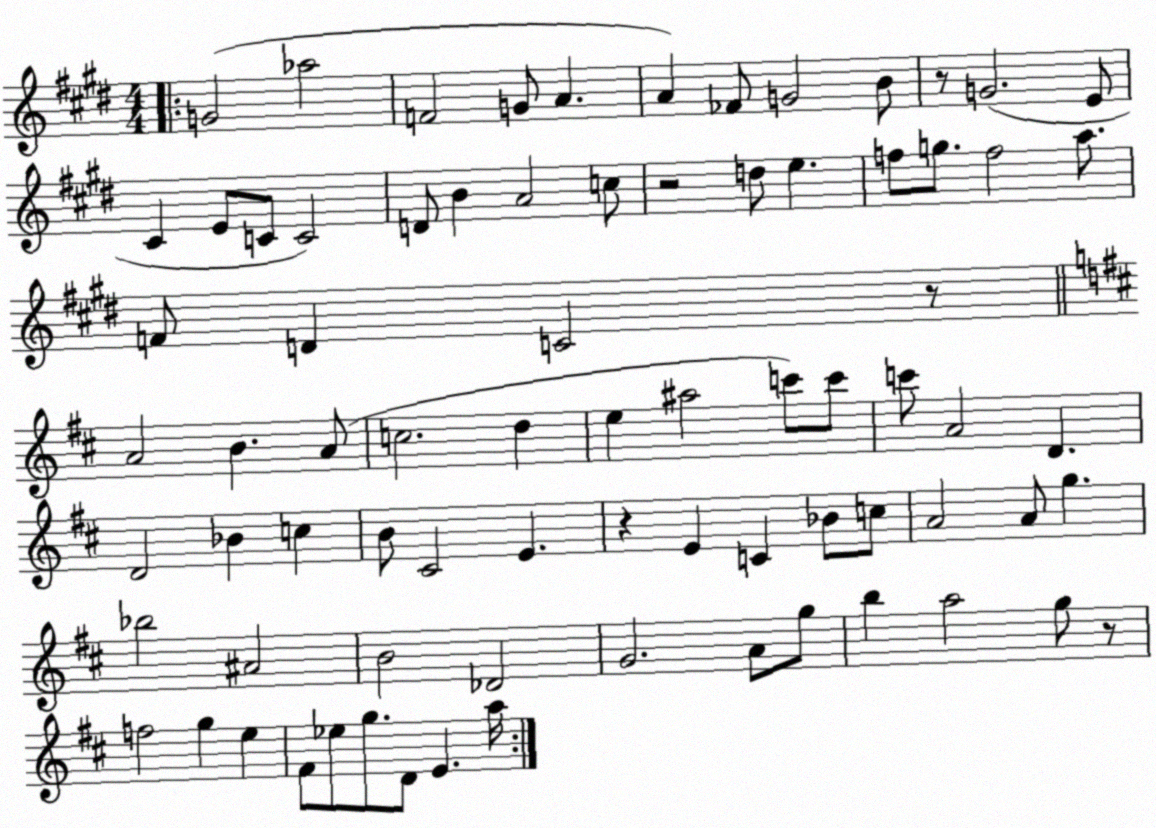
X:1
T:
M:4/4
L:1/8
K:E
|: (=G4 _a4 | =F4 =G A3 | A2) _F =G4 B | z (=G6 E |
C2 E =C =C4) | =D B2 A4 =c | z4 =d e3 | =f =g3/2 =f4 a3/2 |
=F =D2 =C4 z ||
K:Bm
A4 B3 (A | =c6 d2 | e2 ^a4 =c') =c' | =c' A4 D3 |
D4 _B2 =c2 | B C4 E3 | z2 E2 =C2 _B =c | A4 A g3 |
_b4 ^A4 | B4 _D4 | G6 A g | b2 a4 g z |
=f4 g2 e2 | F _e g3/2 D =E3 a/2 :|